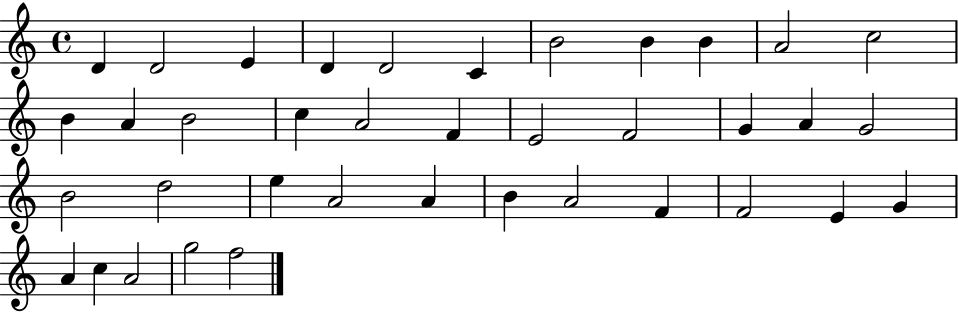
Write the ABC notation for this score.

X:1
T:
M:C
L:1/8
K:C
D2 D4 E2 | D2 D4 C2 | B4 B2 B2 | A4 c4 |
B2 A2 B4 | c2 A4 F2 | E4 F4 | G2 A2 G4 |
B4 d4 | e2 A4 A2 | B2 A4 F2 | F4 E2 G2 |
A2 c2 A4 | g4 f4 |]